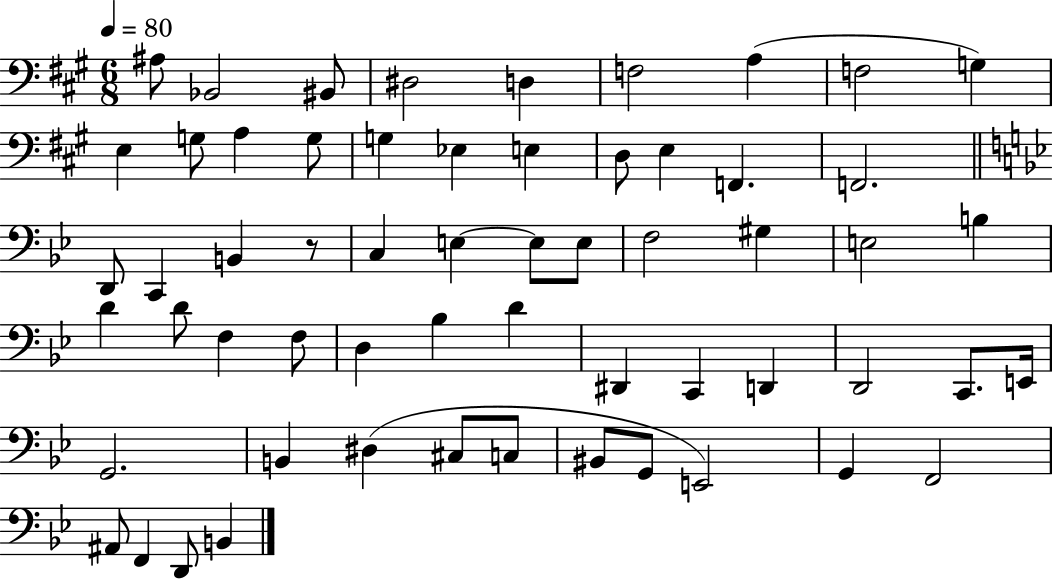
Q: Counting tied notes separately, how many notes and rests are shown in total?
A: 59